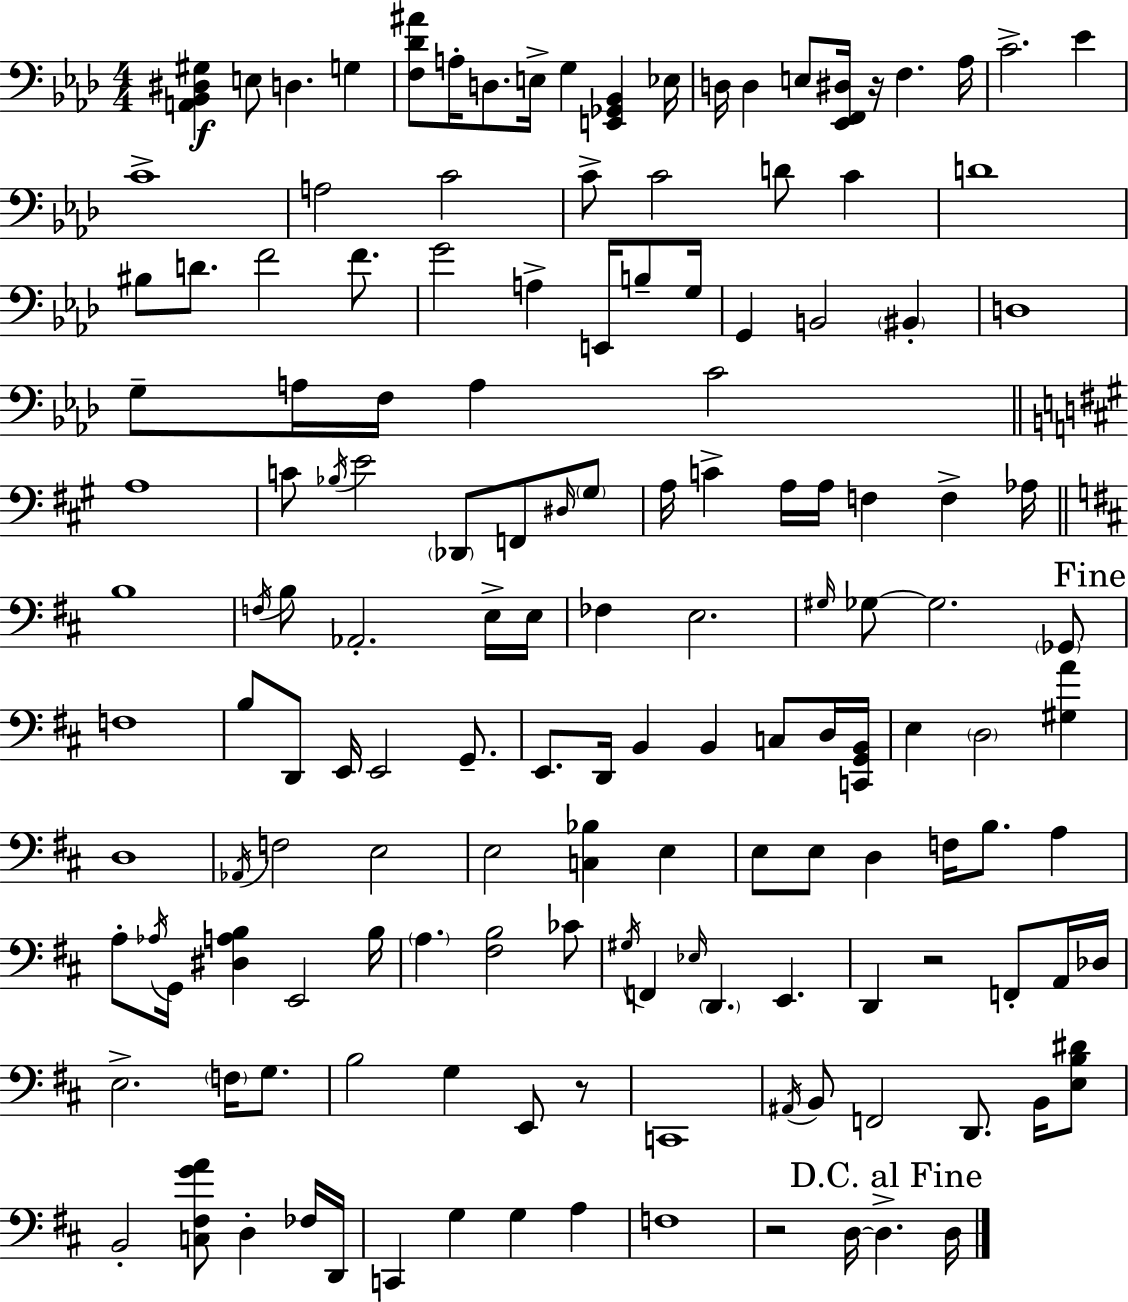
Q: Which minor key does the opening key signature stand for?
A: F minor